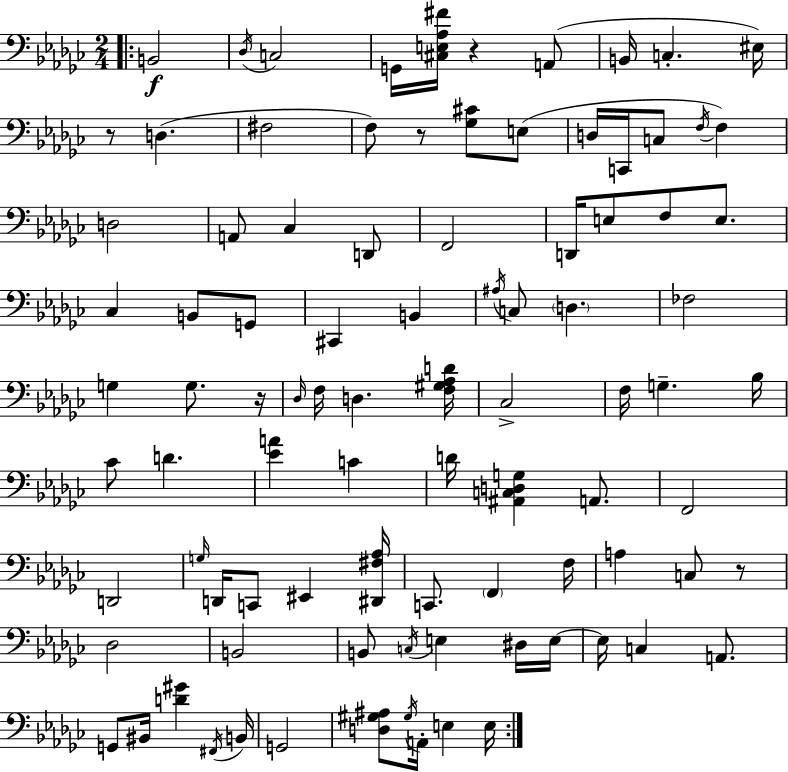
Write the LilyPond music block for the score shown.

{
  \clef bass
  \numericTimeSignature
  \time 2/4
  \key ees \minor
  \repeat volta 2 { \bar ".|:" b,2\f | \acciaccatura { des16 } c2 | g,16 <cis e aes fis'>16 r4 a,8( | b,16 c4.-. eis16) | \break r8 d4.( | fis2 | f8) r8 <ges cis'>8 e8( | d16 c,16 c8 \acciaccatura { f16 }) f4 | \break d2 | a,8 ces4 d,8 | f,2 | d,16 e8 f8 e8. | \break ces4 b,8 g,8 | cis,4 b,4 | \acciaccatura { ais16 } c8 \parenthesize d4. | fes2 | \break g4 g8. r16 | \grace { des16 } f16 d4. <f gis aes d'>16 | ces2-> | f16 g4.-- bes16 | \break ces'8 d'4. | <ees' a'>4 c'4 | d'16 <ais, c d g>4 a,8. | f,2 | \break d,2 | \grace { g16 } d,16 c,8 eis,4 <dis, fis aes>16 | c,8. \parenthesize f,4 f16 | a4 c8 r8 | \break des2 | b,2 | b,8 \acciaccatura { c16 } e4 dis16 e16~ | e16 c4 a,8. | \break g,8 bis,16 <d' gis'>4 \acciaccatura { fis,16 } b,16 | g,2 | <d gis ais>8 \acciaccatura { gis16 } a,16-. e4 e16 | }
}